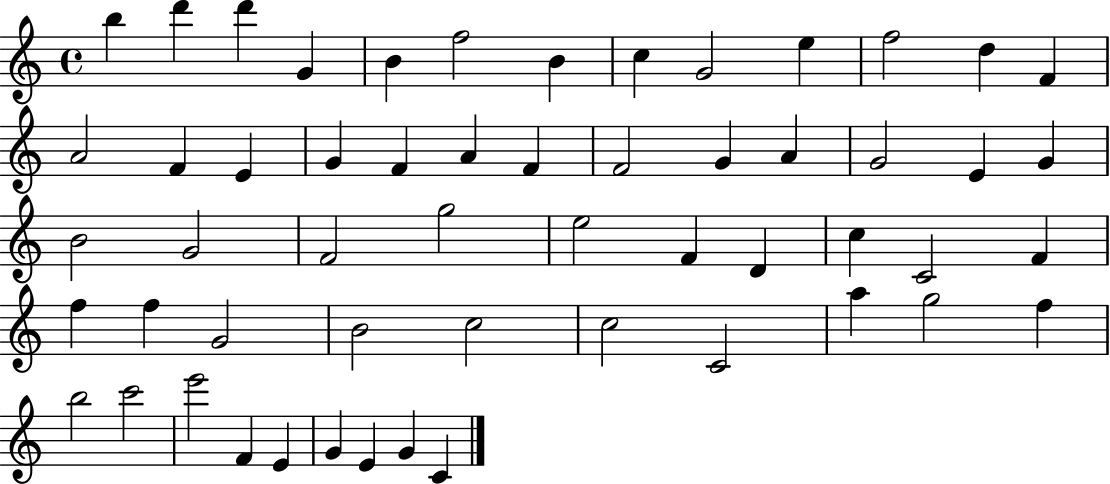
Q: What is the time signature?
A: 4/4